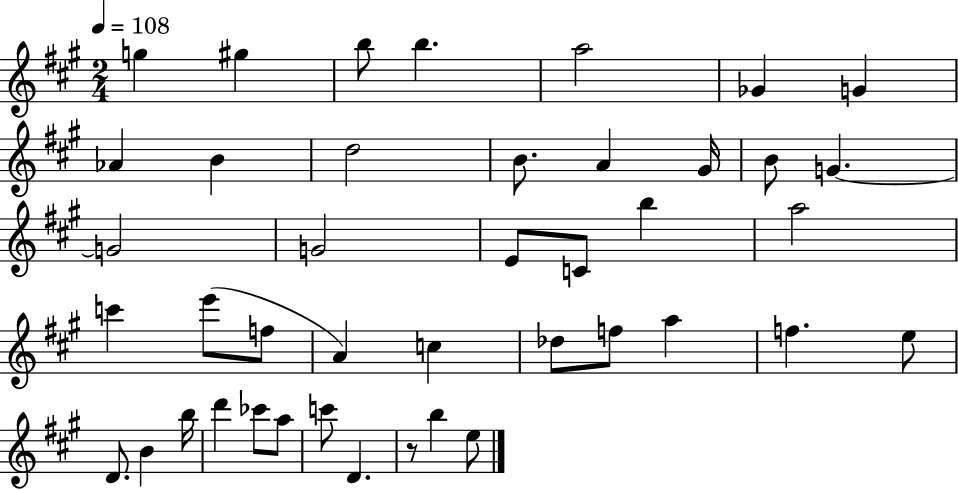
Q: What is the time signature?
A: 2/4